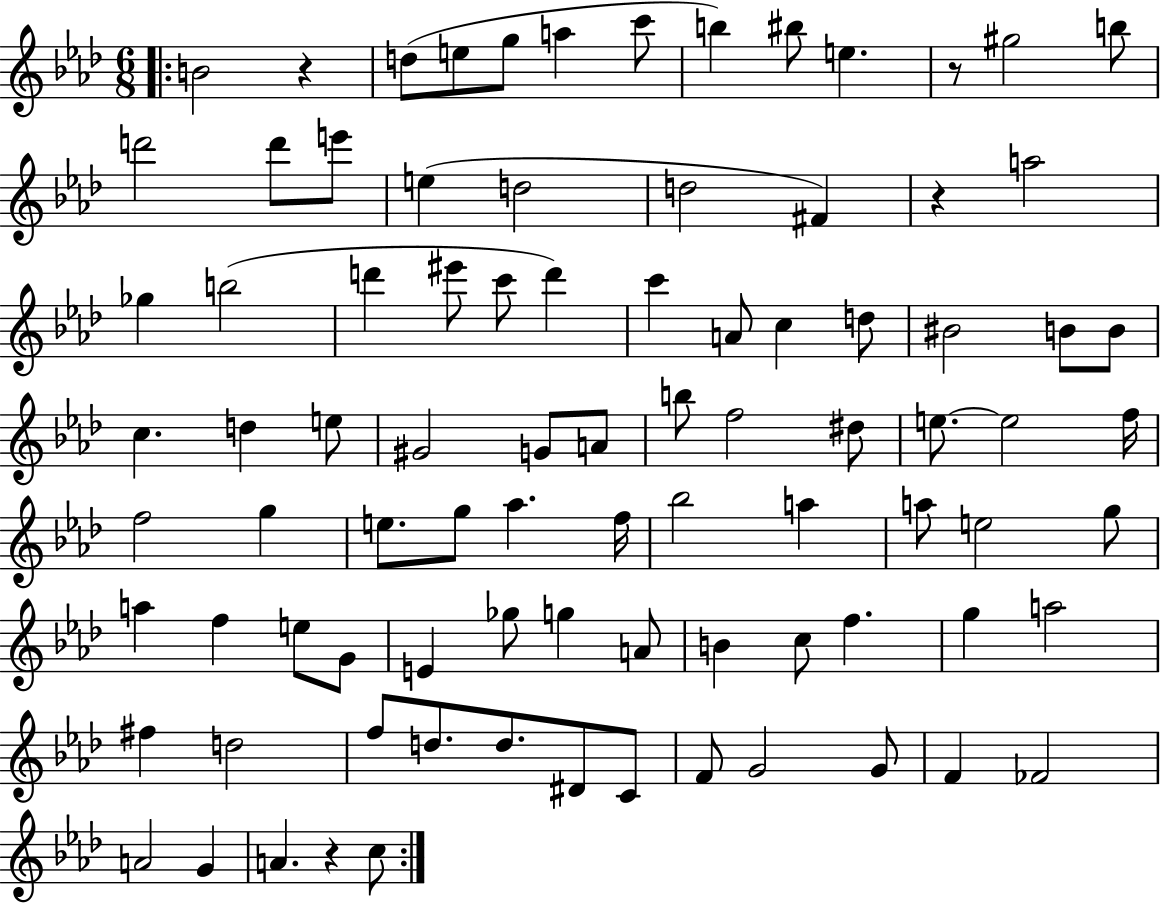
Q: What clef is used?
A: treble